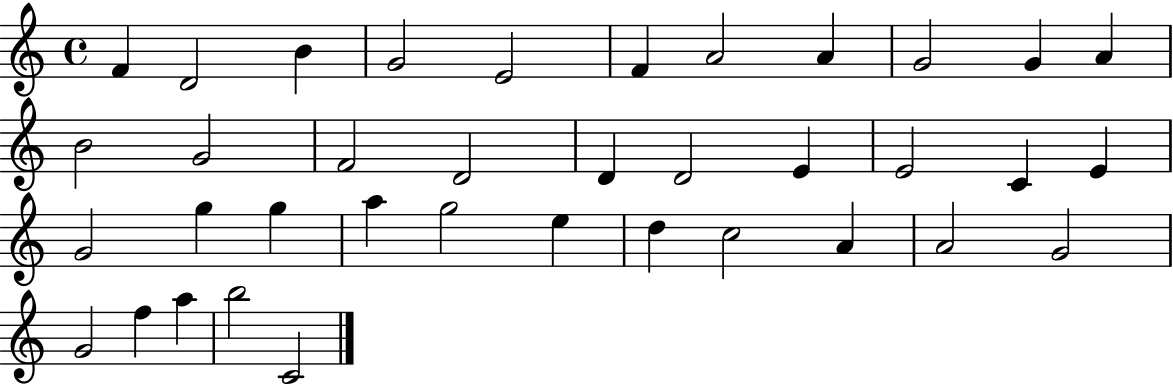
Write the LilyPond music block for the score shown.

{
  \clef treble
  \time 4/4
  \defaultTimeSignature
  \key c \major
  f'4 d'2 b'4 | g'2 e'2 | f'4 a'2 a'4 | g'2 g'4 a'4 | \break b'2 g'2 | f'2 d'2 | d'4 d'2 e'4 | e'2 c'4 e'4 | \break g'2 g''4 g''4 | a''4 g''2 e''4 | d''4 c''2 a'4 | a'2 g'2 | \break g'2 f''4 a''4 | b''2 c'2 | \bar "|."
}